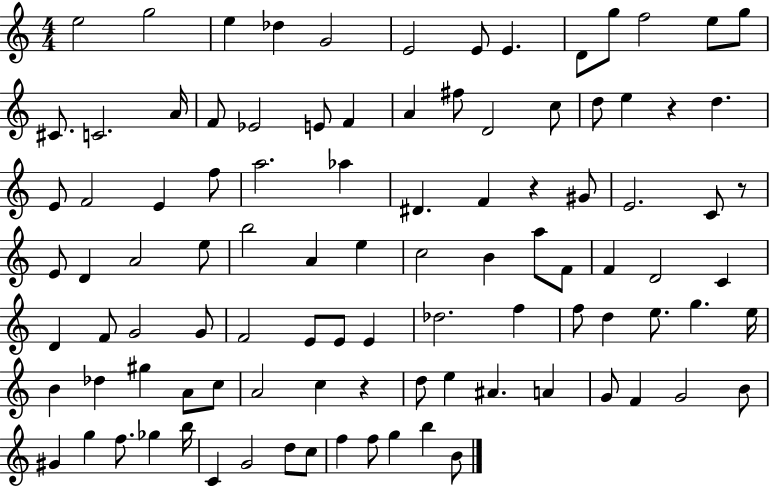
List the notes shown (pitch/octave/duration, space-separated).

E5/h G5/h E5/q Db5/q G4/h E4/h E4/e E4/q. D4/e G5/e F5/h E5/e G5/e C#4/e. C4/h. A4/s F4/e Eb4/h E4/e F4/q A4/q F#5/e D4/h C5/e D5/e E5/q R/q D5/q. E4/e F4/h E4/q F5/e A5/h. Ab5/q D#4/q. F4/q R/q G#4/e E4/h. C4/e R/e E4/e D4/q A4/h E5/e B5/h A4/q E5/q C5/h B4/q A5/e F4/e F4/q D4/h C4/q D4/q F4/e G4/h G4/e F4/h E4/e E4/e E4/q Db5/h. F5/q F5/e D5/q E5/e. G5/q. E5/s B4/q Db5/q G#5/q A4/e C5/e A4/h C5/q R/q D5/e E5/q A#4/q. A4/q G4/e F4/q G4/h B4/e G#4/q G5/q F5/e. Gb5/q B5/s C4/q G4/h D5/e C5/e F5/q F5/e G5/q B5/q B4/e